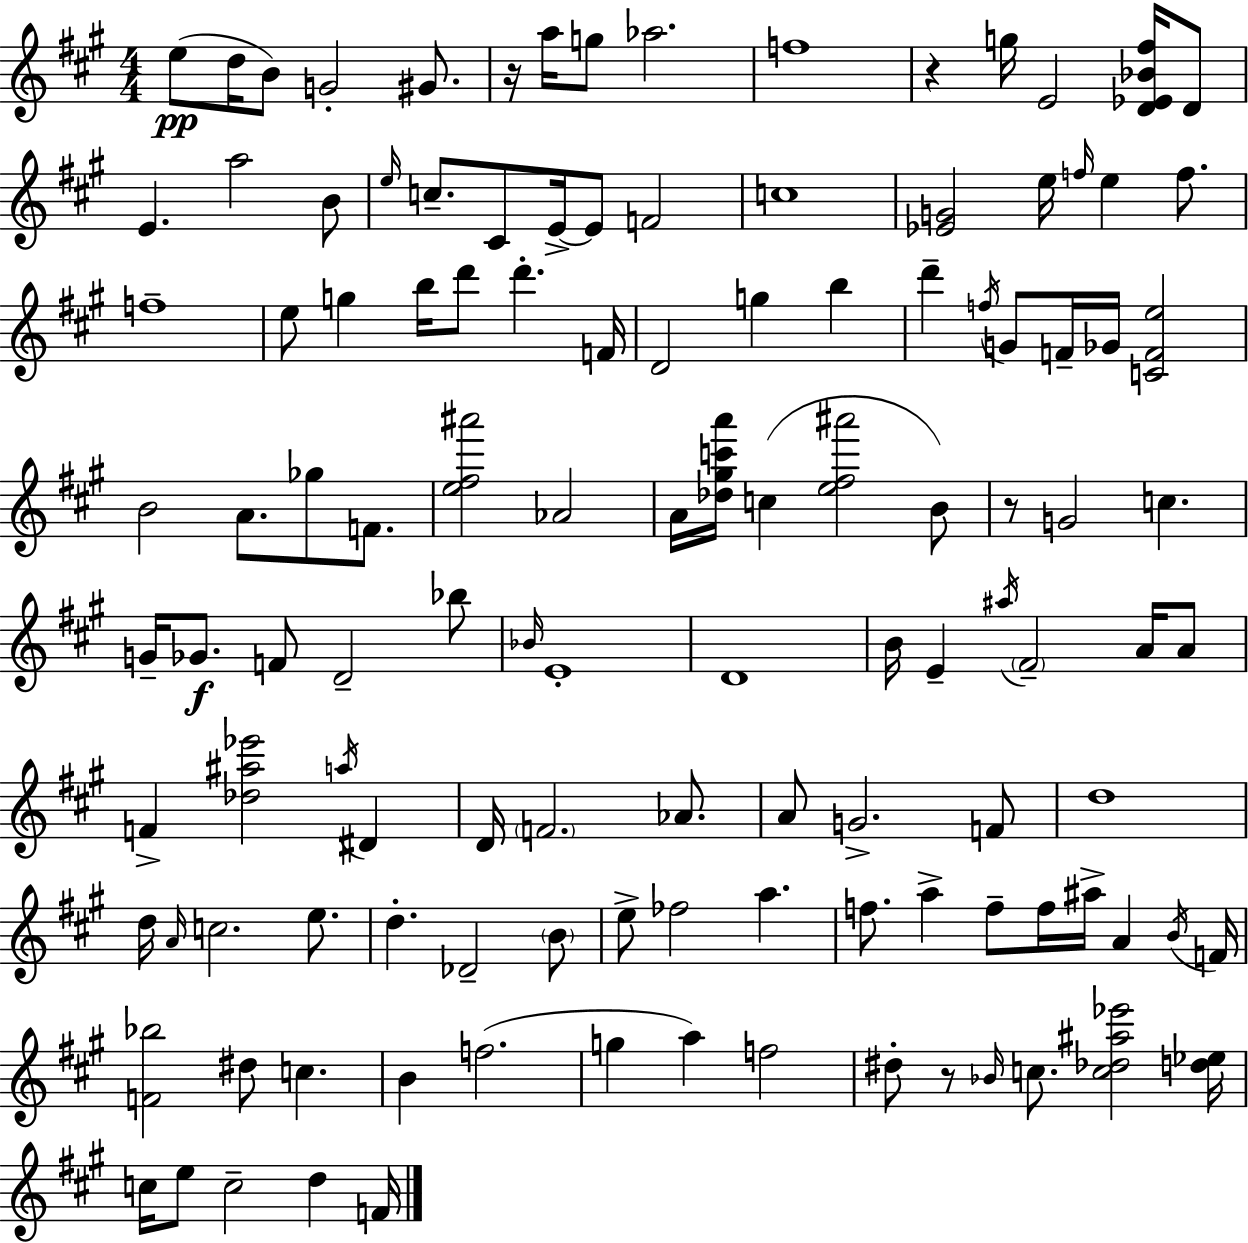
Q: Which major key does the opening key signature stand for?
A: A major